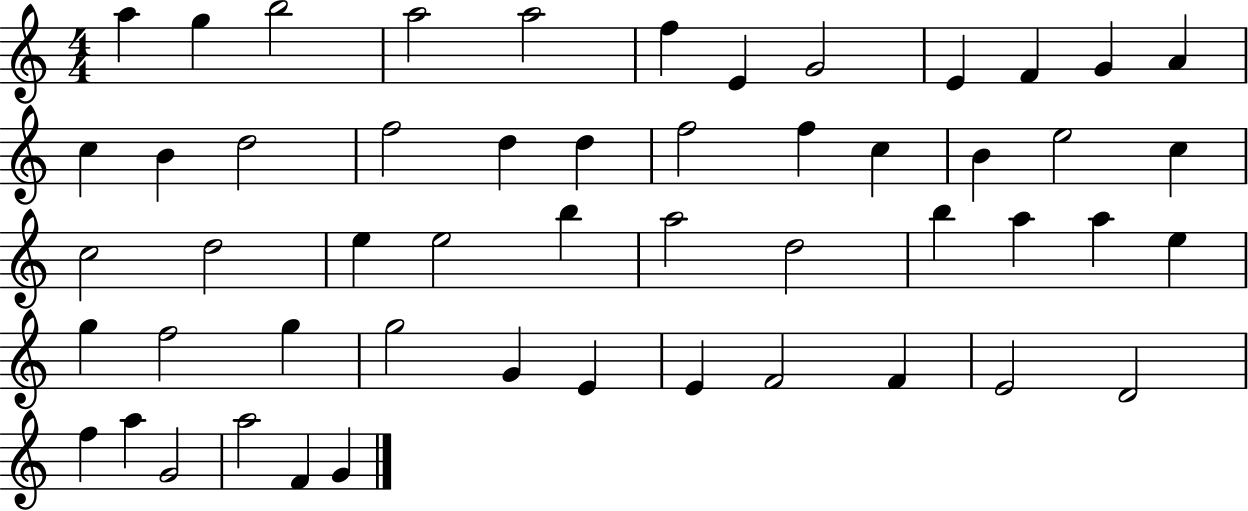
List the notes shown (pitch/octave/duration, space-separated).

A5/q G5/q B5/h A5/h A5/h F5/q E4/q G4/h E4/q F4/q G4/q A4/q C5/q B4/q D5/h F5/h D5/q D5/q F5/h F5/q C5/q B4/q E5/h C5/q C5/h D5/h E5/q E5/h B5/q A5/h D5/h B5/q A5/q A5/q E5/q G5/q F5/h G5/q G5/h G4/q E4/q E4/q F4/h F4/q E4/h D4/h F5/q A5/q G4/h A5/h F4/q G4/q